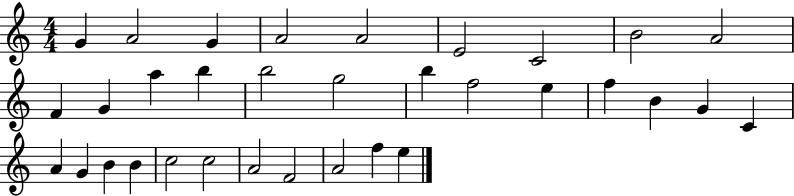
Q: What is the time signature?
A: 4/4